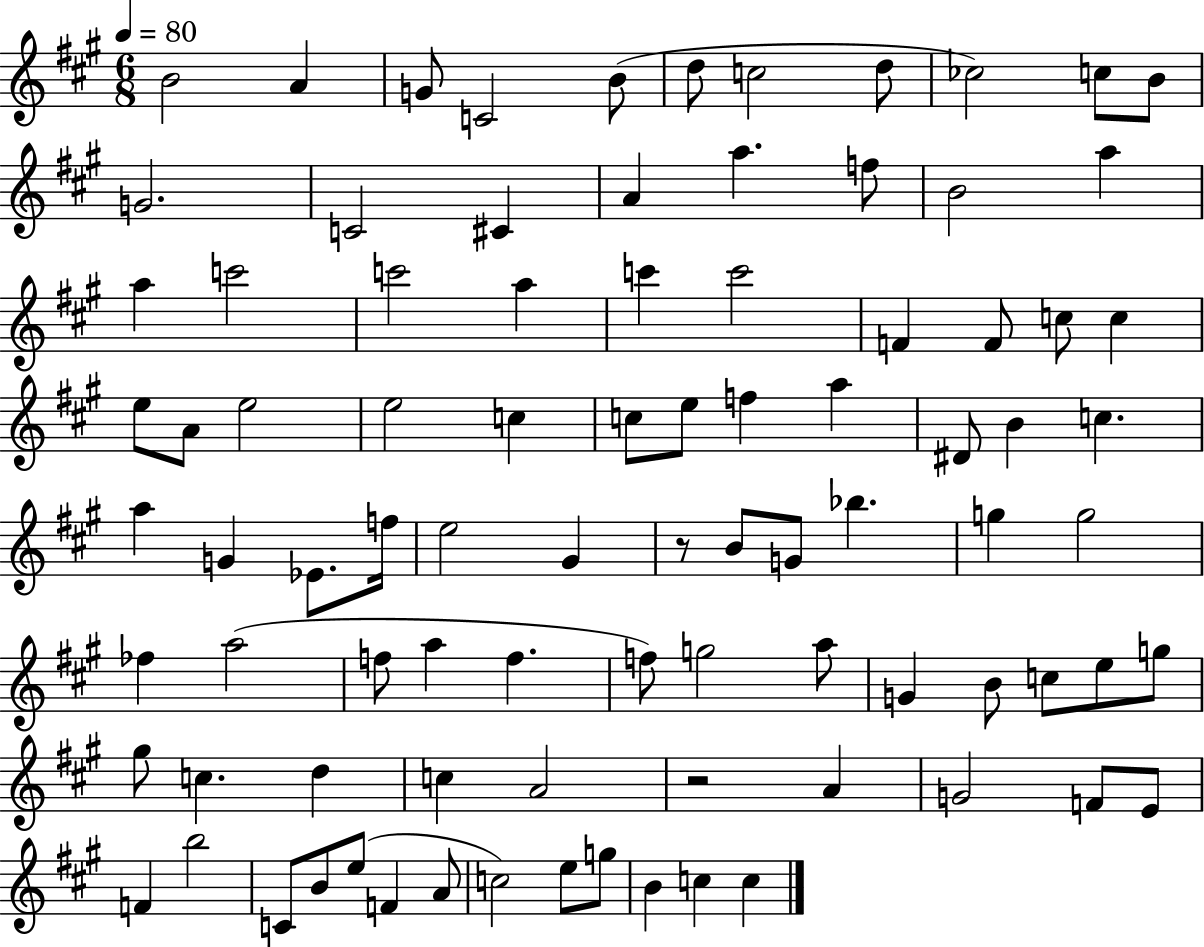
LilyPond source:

{
  \clef treble
  \numericTimeSignature
  \time 6/8
  \key a \major
  \tempo 4 = 80
  b'2 a'4 | g'8 c'2 b'8( | d''8 c''2 d''8 | ces''2) c''8 b'8 | \break g'2. | c'2 cis'4 | a'4 a''4. f''8 | b'2 a''4 | \break a''4 c'''2 | c'''2 a''4 | c'''4 c'''2 | f'4 f'8 c''8 c''4 | \break e''8 a'8 e''2 | e''2 c''4 | c''8 e''8 f''4 a''4 | dis'8 b'4 c''4. | \break a''4 g'4 ees'8. f''16 | e''2 gis'4 | r8 b'8 g'8 bes''4. | g''4 g''2 | \break fes''4 a''2( | f''8 a''4 f''4. | f''8) g''2 a''8 | g'4 b'8 c''8 e''8 g''8 | \break gis''8 c''4. d''4 | c''4 a'2 | r2 a'4 | g'2 f'8 e'8 | \break f'4 b''2 | c'8 b'8 e''8( f'4 a'8 | c''2) e''8 g''8 | b'4 c''4 c''4 | \break \bar "|."
}